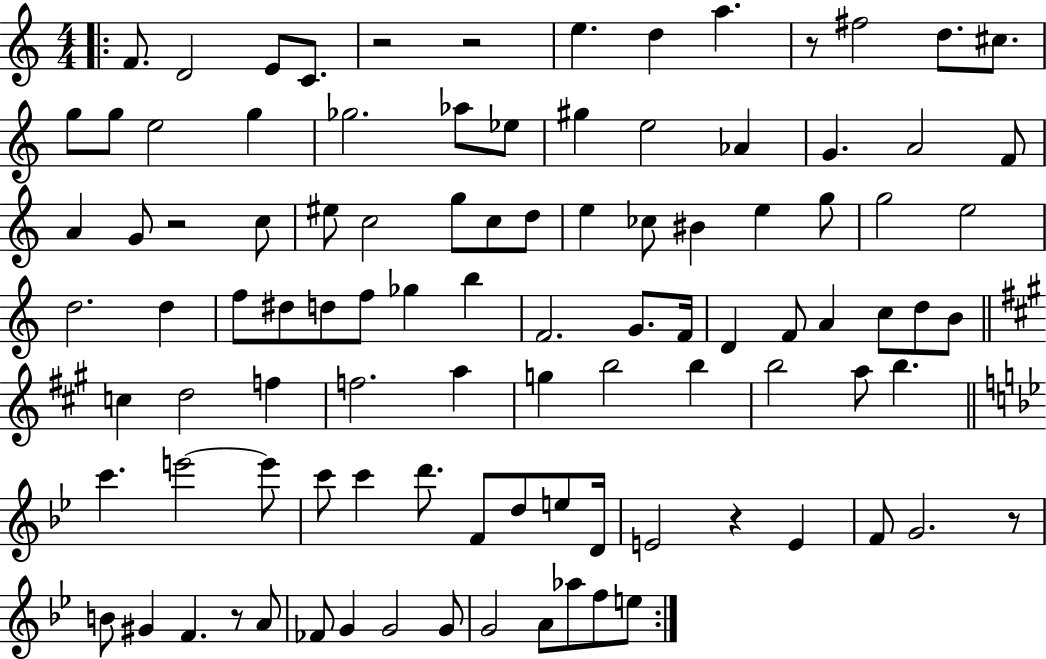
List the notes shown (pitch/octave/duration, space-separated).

F4/e. D4/h E4/e C4/e. R/h R/h E5/q. D5/q A5/q. R/e F#5/h D5/e. C#5/e. G5/e G5/e E5/h G5/q Gb5/h. Ab5/e Eb5/e G#5/q E5/h Ab4/q G4/q. A4/h F4/e A4/q G4/e R/h C5/e E#5/e C5/h G5/e C5/e D5/e E5/q Cb5/e B#4/q E5/q G5/e G5/h E5/h D5/h. D5/q F5/e D#5/e D5/e F5/e Gb5/q B5/q F4/h. G4/e. F4/s D4/q F4/e A4/q C5/e D5/e B4/e C5/q D5/h F5/q F5/h. A5/q G5/q B5/h B5/q B5/h A5/e B5/q. C6/q. E6/h E6/e C6/e C6/q D6/e. F4/e D5/e E5/e D4/s E4/h R/q E4/q F4/e G4/h. R/e B4/e G#4/q F4/q. R/e A4/e Fb4/e G4/q G4/h G4/e G4/h A4/e Ab5/e F5/e E5/e